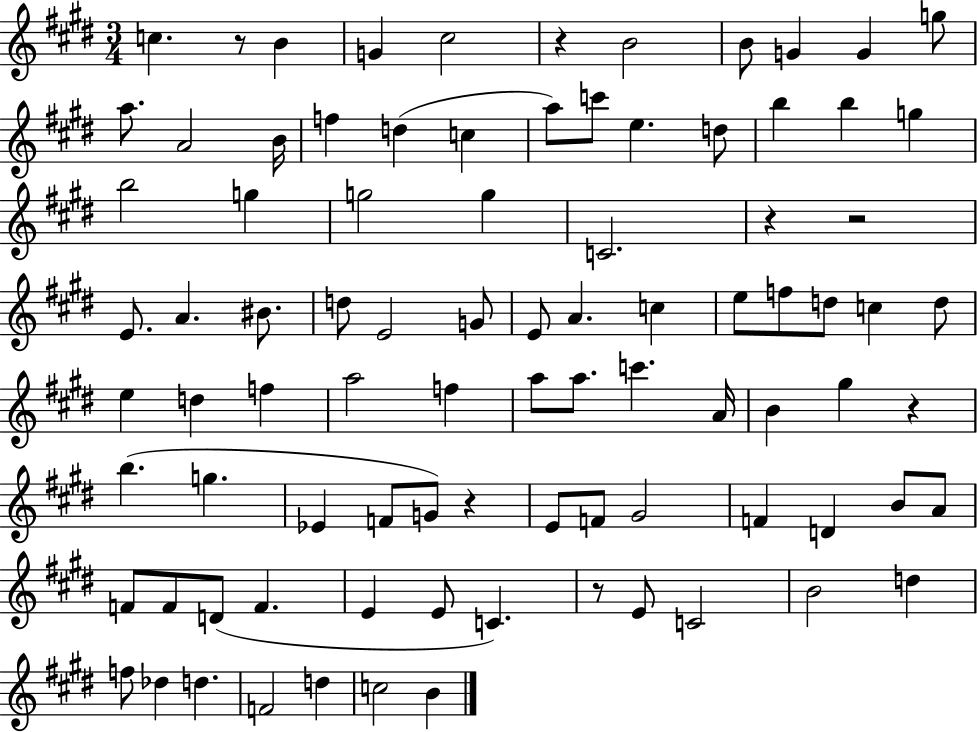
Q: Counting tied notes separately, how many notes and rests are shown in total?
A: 89